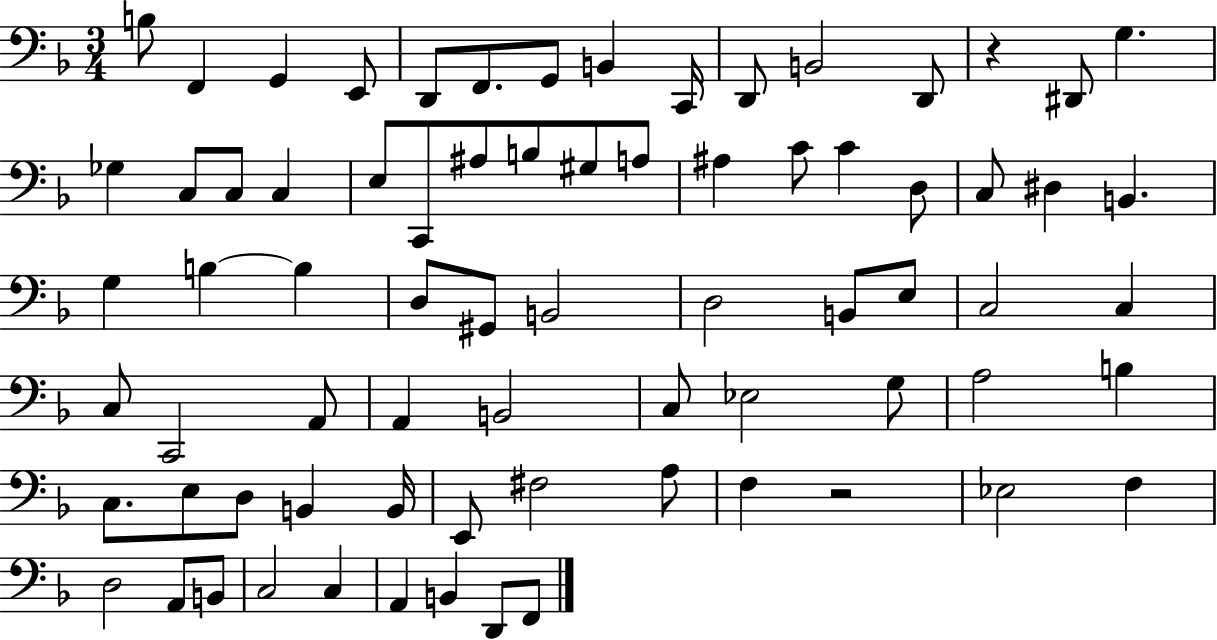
{
  \clef bass
  \numericTimeSignature
  \time 3/4
  \key f \major
  b8 f,4 g,4 e,8 | d,8 f,8. g,8 b,4 c,16 | d,8 b,2 d,8 | r4 dis,8 g4. | \break ges4 c8 c8 c4 | e8 c,8 ais8 b8 gis8 a8 | ais4 c'8 c'4 d8 | c8 dis4 b,4. | \break g4 b4~ b4 | d8 gis,8 b,2 | d2 b,8 e8 | c2 c4 | \break c8 c,2 a,8 | a,4 b,2 | c8 ees2 g8 | a2 b4 | \break c8. e8 d8 b,4 b,16 | e,8 fis2 a8 | f4 r2 | ees2 f4 | \break d2 a,8 b,8 | c2 c4 | a,4 b,4 d,8 f,8 | \bar "|."
}